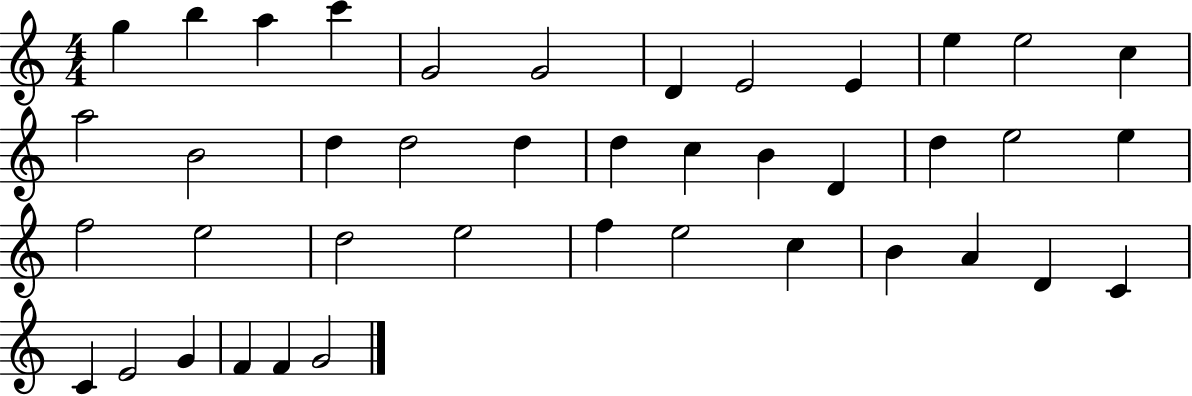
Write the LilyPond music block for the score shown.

{
  \clef treble
  \numericTimeSignature
  \time 4/4
  \key c \major
  g''4 b''4 a''4 c'''4 | g'2 g'2 | d'4 e'2 e'4 | e''4 e''2 c''4 | \break a''2 b'2 | d''4 d''2 d''4 | d''4 c''4 b'4 d'4 | d''4 e''2 e''4 | \break f''2 e''2 | d''2 e''2 | f''4 e''2 c''4 | b'4 a'4 d'4 c'4 | \break c'4 e'2 g'4 | f'4 f'4 g'2 | \bar "|."
}